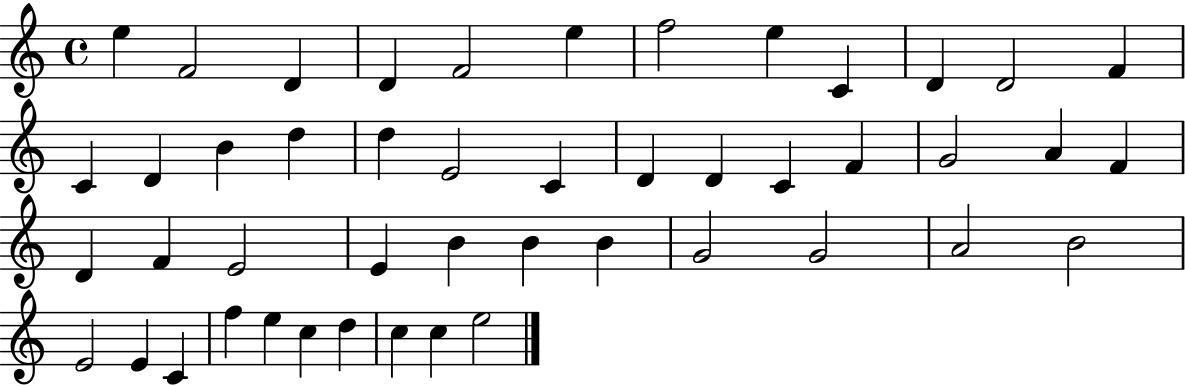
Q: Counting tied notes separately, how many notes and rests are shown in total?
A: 47